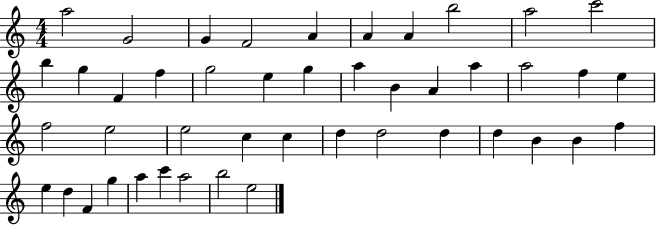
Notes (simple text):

A5/h G4/h G4/q F4/h A4/q A4/q A4/q B5/h A5/h C6/h B5/q G5/q F4/q F5/q G5/h E5/q G5/q A5/q B4/q A4/q A5/q A5/h F5/q E5/q F5/h E5/h E5/h C5/q C5/q D5/q D5/h D5/q D5/q B4/q B4/q F5/q E5/q D5/q F4/q G5/q A5/q C6/q A5/h B5/h E5/h